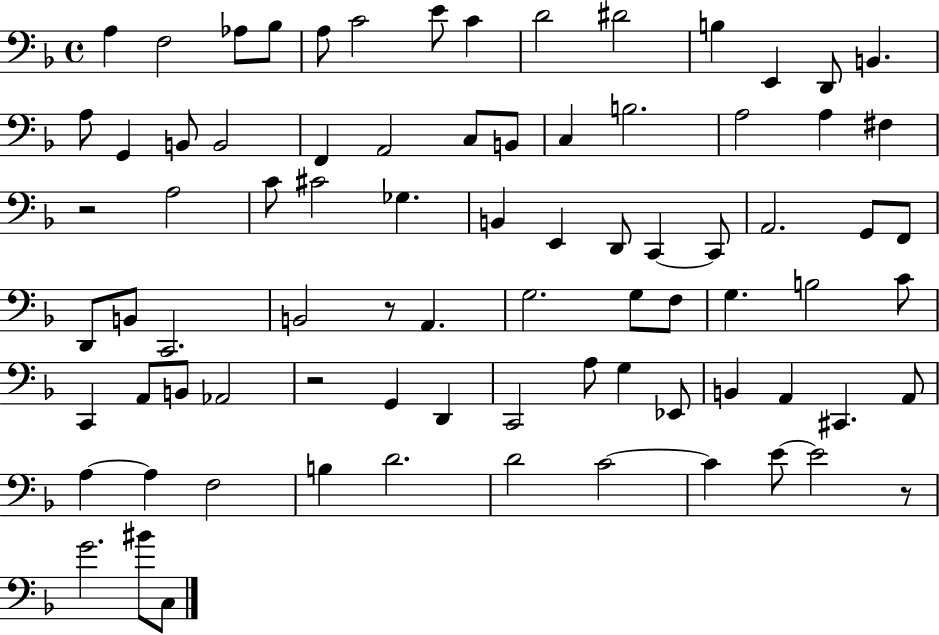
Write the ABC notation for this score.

X:1
T:
M:C
L:1/8
K:F clef=bass
A,2 F,4 _A, B, | A, C4 E C2 | D4 ^D4 | =B,2 E,,2 D,, =B,,3 |
A, G,,2 =B,, =B,,4 | F,,2 A,,4 C, =B,, | C,2 =B,6 | A,4 A,2 ^F,2 |
z4 A,4 | C ^C4 _G,3 | =B,,2 E,,2 D,, C,,2- C,, | A,,6 G,, F,, |
D,, =B,, C,,6 | =B,,4 z A,,3 | G,6 G, F, | G,3 =B,4 C |
C,,2 A,, =B,, _A,,4 | z4 G,,2 D,,2 | C,,4 A, G,2 _E,, | =B,,2 A,,2 ^C,,3 A,, |
A,2- A,2 F,4 | =B,2 D6 | D4 C4- | C2 E- E4 z |
G6 ^B C, |]